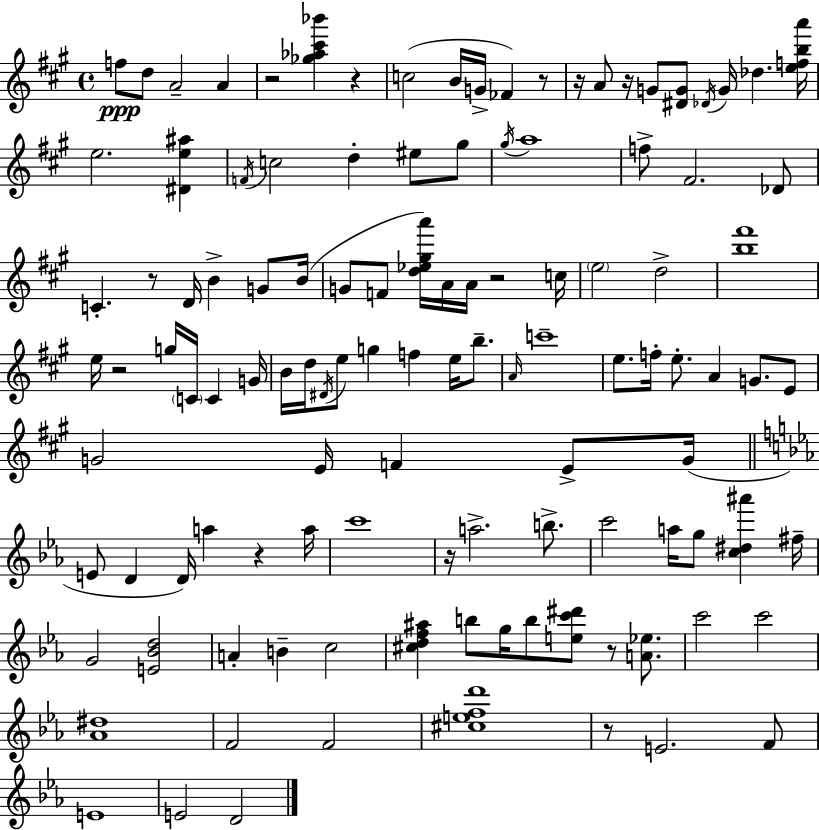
{
  \clef treble
  \time 4/4
  \defaultTimeSignature
  \key a \major
  f''8\ppp d''8 a'2-- a'4 | r2 <ges'' aes'' cis''' bes'''>4 r4 | c''2( b'16 g'16-> fes'4) r8 | r16 a'8 r16 g'8 <dis' g'>8 \acciaccatura { des'16 } g'16 des''4. <e'' f'' b'' a'''>16 | \break e''2. <dis' e'' ais''>4 | \acciaccatura { f'16 } c''2 d''4-. eis''8 gis''8 | \acciaccatura { gis''16 } a''1 | f''8-> fis'2. des'8 | \break c'4.-. r8 d'16 b'4-> g'8 b'16( | g'8 f'8 <d'' ees'' gis'' a'''>16) a'16 a'16 r2 c''16 | \parenthesize e''2 d''2-> | <b'' fis'''>1 | \break e''16 r2 g''16 \parenthesize c'16 c'4 g'16 | b'16 d''16 \acciaccatura { dis'16 } e''8 g''4 f''4 e''16 b''8.-- | \grace { a'16 } c'''1-- | e''8. f''16-. e''8.-. a'4 g'8. e'8 | \break g'2 e'16 f'4 e'8-> g'16( | \bar "||" \break \key ees \major e'8 d'4 d'16) a''4 r4 a''16 | c'''1 | r16 a''2.-> b''8.-> | c'''2 a''16 g''8 <c'' dis'' ais'''>4 fis''16-- | \break g'2 <e' bes' d''>2 | a'4-. b'4-- c''2 | <cis'' d'' f'' ais''>4 b''8 g''16 b''8 <e'' c''' dis'''>8 r8 <a' ees''>8. | c'''2 c'''2 | \break <aes' dis''>1 | f'2 f'2 | <cis'' e'' f'' d'''>1 | r8 e'2. f'8 | \break e'1 | e'2 d'2 | \bar "|."
}